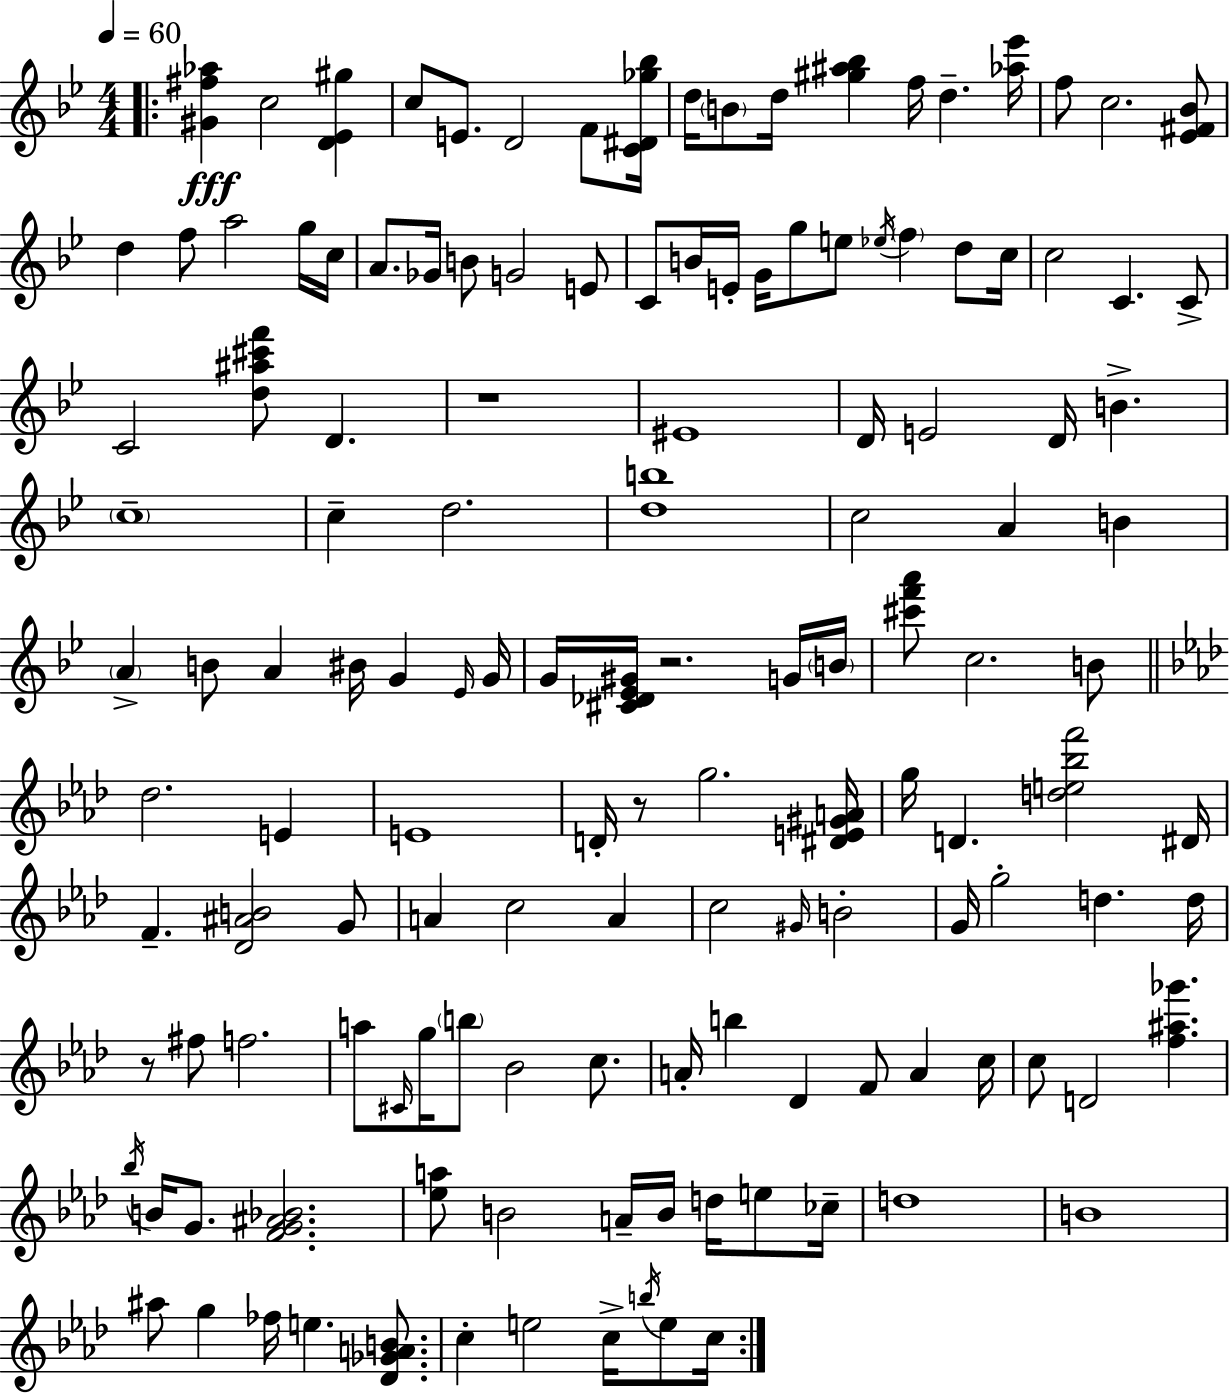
{
  \clef treble
  \numericTimeSignature
  \time 4/4
  \key g \minor
  \tempo 4 = 60
  \repeat volta 2 { \bar ".|:" <gis' fis'' aes''>4\fff c''2 <d' ees' gis''>4 | c''8 e'8. d'2 f'8 <c' dis' ges'' bes''>16 | d''16 \parenthesize b'8 d''16 <gis'' ais'' bes''>4 f''16 d''4.-- <aes'' ees'''>16 | f''8 c''2. <ees' fis' bes'>8 | \break d''4 f''8 a''2 g''16 c''16 | a'8. ges'16 b'8 g'2 e'8 | c'8 b'16 e'16-. g'16 g''8 e''8 \acciaccatura { ees''16 } \parenthesize f''4 d''8 c''16 | c''2 c'4. c'8-> | \break c'2 <d'' ais'' cis''' f'''>8 d'4. | r1 | eis'1 | d'16 e'2 d'16 b'4.-> | \break \parenthesize c''1-- | c''4-- d''2. | <d'' b''>1 | c''2 a'4 b'4 | \break \parenthesize a'4-> b'8 a'4 bis'16 g'4 \grace { ees'16 } g'16 | g'16 <cis' des' ees' gis'>16 r2. g'16 \parenthesize b'16 | <cis''' f''' a'''>8 c''2. b'8 | \bar "||" \break \key aes \major des''2. e'4 | e'1 | d'16-. r8 g''2. <dis' e' gis' a'>16 | g''16 d'4. <d'' e'' bes'' f'''>2 dis'16 | \break f'4.-- <des' ais' b'>2 g'8 | a'4 c''2 a'4 | c''2 \grace { gis'16 } b'2-. | g'16 g''2-. d''4. d''16 | \break r8 fis''8 f''2. | a''8 \grace { cis'16 } g''16 \parenthesize b''8 bes'2 c''8. | a'16-. b''4 des'4 f'8 a'4 c''16 | c''8 d'2 <f'' ais'' ges'''>4. | \break \acciaccatura { bes''16 } b'16 g'8. <f' g' ais' bes'>2. | <ees'' a''>8 b'2 a'16-- b'16 d''16 e''8 ces''16-- | d''1 | b'1 | \break ais''8 g''4 fes''16 e''4. <des' ges' a' b'>8. | c''4-. e''2 c''16-> \acciaccatura { b''16 } e''8 c''16 | }
}